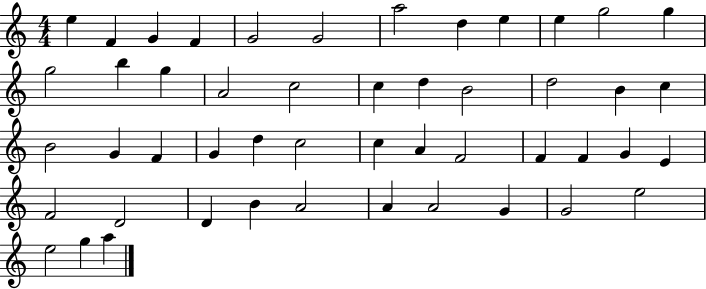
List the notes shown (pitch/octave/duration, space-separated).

E5/q F4/q G4/q F4/q G4/h G4/h A5/h D5/q E5/q E5/q G5/h G5/q G5/h B5/q G5/q A4/h C5/h C5/q D5/q B4/h D5/h B4/q C5/q B4/h G4/q F4/q G4/q D5/q C5/h C5/q A4/q F4/h F4/q F4/q G4/q E4/q F4/h D4/h D4/q B4/q A4/h A4/q A4/h G4/q G4/h E5/h E5/h G5/q A5/q